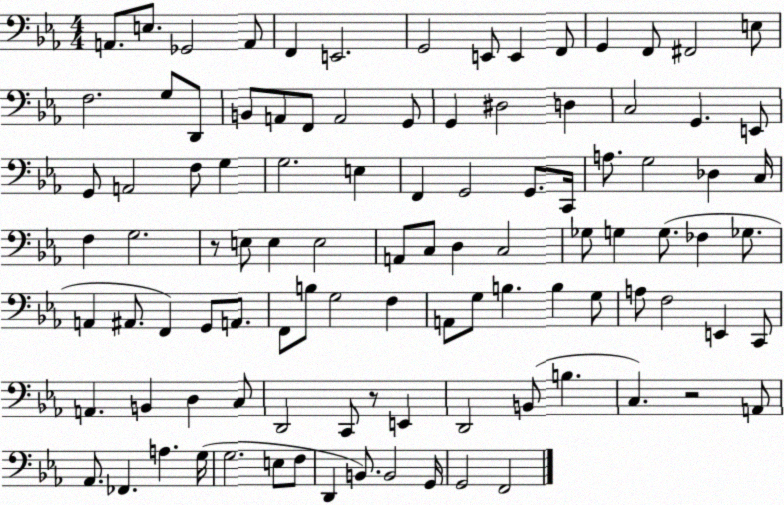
X:1
T:
M:4/4
L:1/8
K:Eb clef=bass
=A,,3/2 =E,3/2 _G,,4 =A,, | F,,2 =E,,6 | G,,4 =E,, =E,,2 F,, | G,,2 F,, ^F,,4 =E, |
F,6 G, D,, | =B,, =A,, F,, =A,,4 G,, | G,,2 ^D,4 =D,2 | C,4 G,,3 =E,, |
G,, =A,,4 F, G,2 | G,6 =E,2 | F,,2 G,,4 G,,3/2 C,,/2 | =A,3/2 G,4 _D,2 C,/2 |
F,2 G,6 | z =E, =E,2 =E,4 | =A,, C, D,2 C,4 | _G, =G,2 (=G,3/2 _F,2 _G,3/2 |
=A,,2 ^A,,3/2 F,,2) G,, =A,,3/2 | F,, =B, G,4 F,2 | =A,, G, =B,3 =B,2 G, | =A, F,4 =E,,2 C,, |
=A,,3 =B,,2 D,2 C, | D,,4 C,, z =E,,2 | D,,4 (=B,, =B,3 | C,3) z4 =A,, |
A,,3/2 _F,,3 =A,3 (G,/2 | G,6 =E, F, | D,,2 =B,,3/2) =B,,4 G,,/2 | G,,4 F,,4 |]